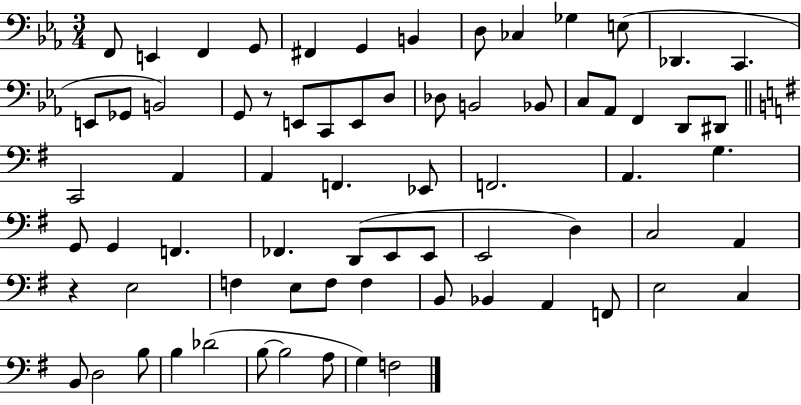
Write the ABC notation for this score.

X:1
T:
M:3/4
L:1/8
K:Eb clef=bass
F,, =E,,2 F,,2 G,, | ^F,,2 G,,2 =B,,2 | D, _C,2 _G,2 (=E, | _D,,3 C,,3 |
=E,, _G,, =B,,4) | G,, z =E,, C,, =E,, D, | _D, =B,,4 _B,, | C, A,, F,,2 D,, ^D,, ||
K:Em clef=bass
C,,4 A,,2 | A,,2 =F,,3 _E,, | =F,,6 | A,,3 G,3 |
G,, G,,2 =F,,3 | _F,,3 (D,, E,, E,, | E,,4 D,2) | C,4 A,,2 |
z2 E,4 | =F,2 E, =F, =F,2 | B,, _B,,2 A,,2 =F,, | E,4 C,2 |
B,, D,4 B, | B,2 (_D4 | B,- B,4 A, | G,2) =F,4 |]